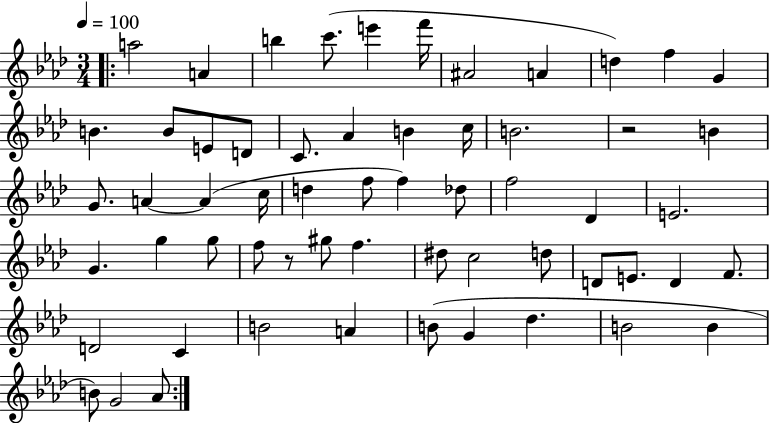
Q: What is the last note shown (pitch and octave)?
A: Ab4